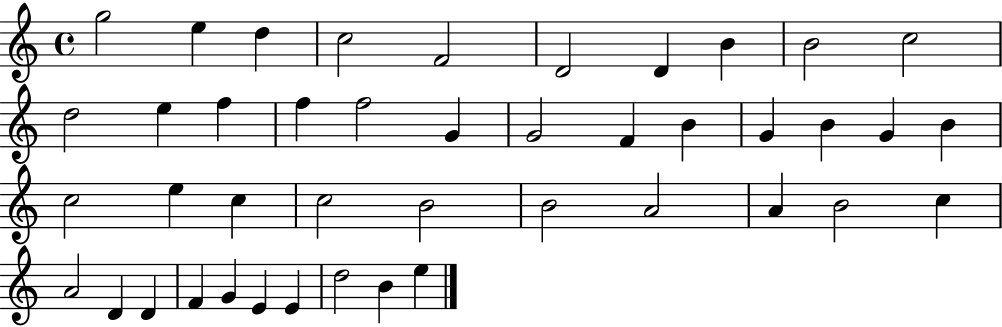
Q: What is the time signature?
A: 4/4